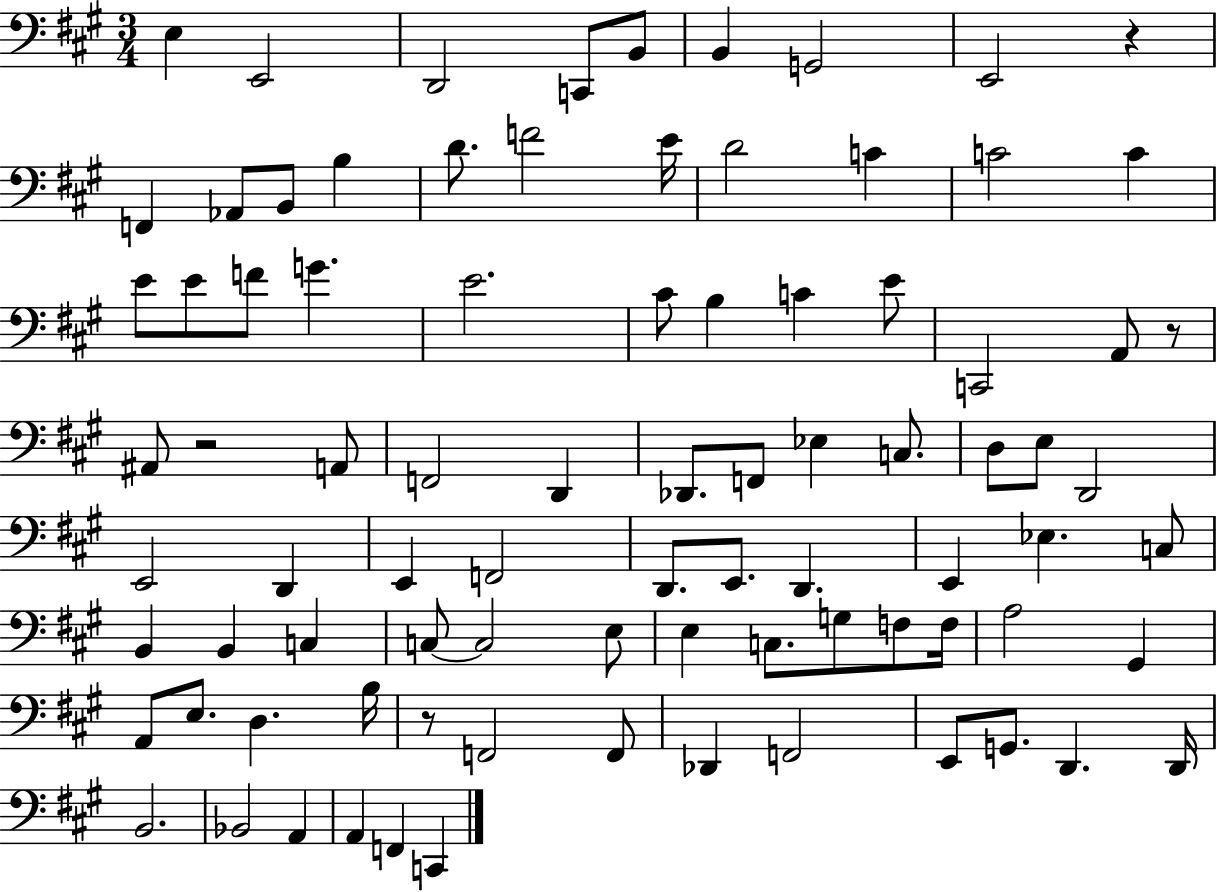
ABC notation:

X:1
T:
M:3/4
L:1/8
K:A clef=bass
E,2 E,,4 | D,,4 =C,, B,, | B,,2 =G,,4 | E,,4 z2 |
=F,,2 _A,, B,, B,2 | D3/2 =F4 E/2 | D4 =C2 | =C4 =C2 |
E E =F =G3 | E6 | C B,2 =C2 E | =C,,4 A,, z |
^A,, z4 =A,, | =F,,4 D,,2 | _D,,3/2 =F,, _E,2 =C,3/2 | D, E, D,,4 |
E,,4 D,,2 | E,,2 =F,,4 | D,,3/2 E,,3/2 D,,3 | E,,2 _E,3 =C, |
B,,2 B,,2 =C,2 | =C,- =C,4 E, | E,2 =C,3/2 =G, =F, =F,/2 | A,4 G,,2 |
A,, E,3/2 D,3 B,/2 | z =F,,4 =F,, | _D,,2 =F,,4 | E,, =G,,3/2 D,,3 D,,/2 |
B,,6 | _B,,4 A,,2 | A,,2 =F,,2 =C,,2 |]